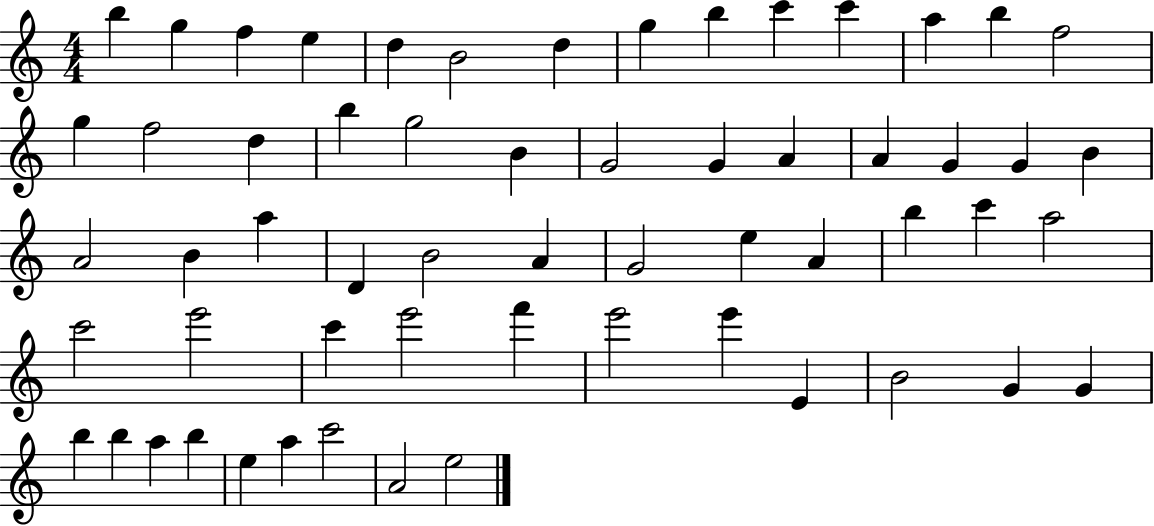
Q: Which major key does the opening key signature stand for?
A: C major